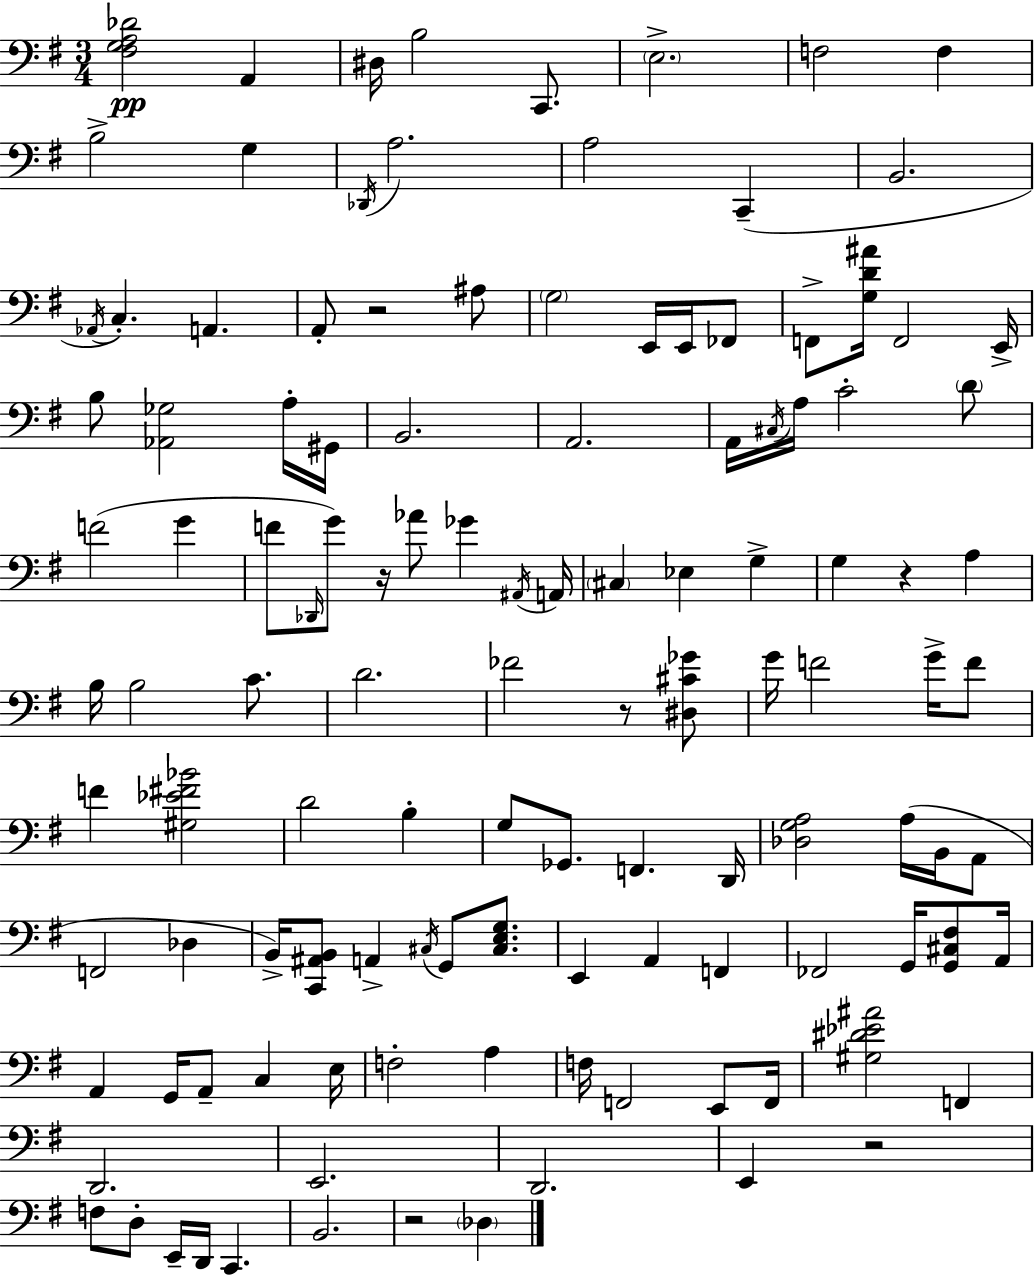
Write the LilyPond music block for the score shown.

{
  \clef bass
  \numericTimeSignature
  \time 3/4
  \key e \minor
  <fis g a des'>2\pp a,4 | dis16 b2 c,8. | \parenthesize e2.-> | f2 f4 | \break b2-> g4 | \acciaccatura { des,16 } a2. | a2 c,4--( | b,2. | \break \acciaccatura { aes,16 }) c4.-. a,4. | a,8-. r2 ais8 | \parenthesize g2 e,16 e,16 fes,8 | f,8-> <g d' ais'>16 f,2 e,16-> | \break b8 <aes, ges>2 a16-. gis,16 | b,2. | a,2. | a,16 \acciaccatura { cis16 } a16 c'2-. \parenthesize d'8 | \break f'2( g'4 | f'8 \grace { des,16 } g'8) r16 aes'8 ges'4 \acciaccatura { ais,16 } a,16 | \parenthesize cis4 ees4 g4-> | g4 r4 a4 | \break b16 b2 c'8. | d'2. | fes'2 r8 <dis cis' ges'>8 | g'16 f'2 g'16-> f'8 | \break f'4 <gis ees' fis' bes'>2 | d'2 b4-. | g8 ges,8. f,4. d,16 | <des g a>2 a16( b,16 a,8 | \break f,2 des4 | b,16->) <c, ais, b,>8 a,4-> \acciaccatura { cis16 } g,8 <cis e g>8. | e,4 a,4 f,4 | fes,2 g,16 <g, cis fis>8 a,16 | \break a,4 g,16 a,8-- c4 e16 | f2-. a4 | f16 f,2 e,8 f,16 | <gis dis' ees' ais'>2 f,4 | \break d,2. | e,2. | d,2. | e,4 r2 | \break f8 d8-. e,16-- d,16 c,4. | b,2. | r2 \parenthesize des4 | \bar "|."
}